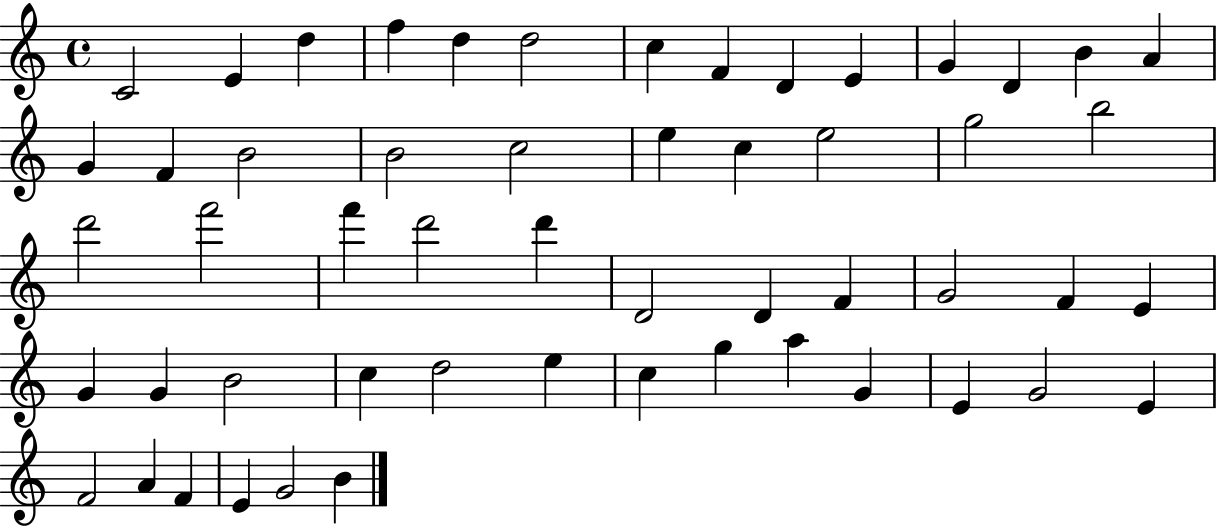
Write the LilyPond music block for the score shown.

{
  \clef treble
  \time 4/4
  \defaultTimeSignature
  \key c \major
  c'2 e'4 d''4 | f''4 d''4 d''2 | c''4 f'4 d'4 e'4 | g'4 d'4 b'4 a'4 | \break g'4 f'4 b'2 | b'2 c''2 | e''4 c''4 e''2 | g''2 b''2 | \break d'''2 f'''2 | f'''4 d'''2 d'''4 | d'2 d'4 f'4 | g'2 f'4 e'4 | \break g'4 g'4 b'2 | c''4 d''2 e''4 | c''4 g''4 a''4 g'4 | e'4 g'2 e'4 | \break f'2 a'4 f'4 | e'4 g'2 b'4 | \bar "|."
}